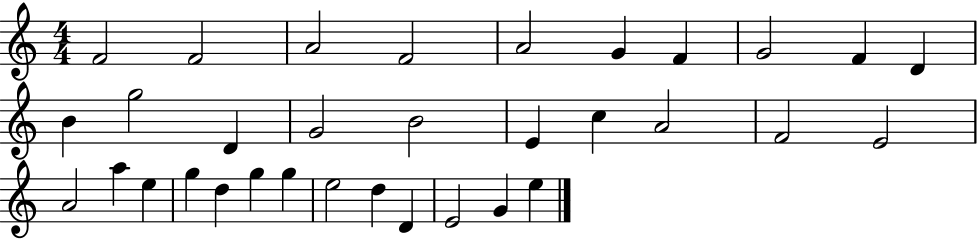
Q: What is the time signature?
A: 4/4